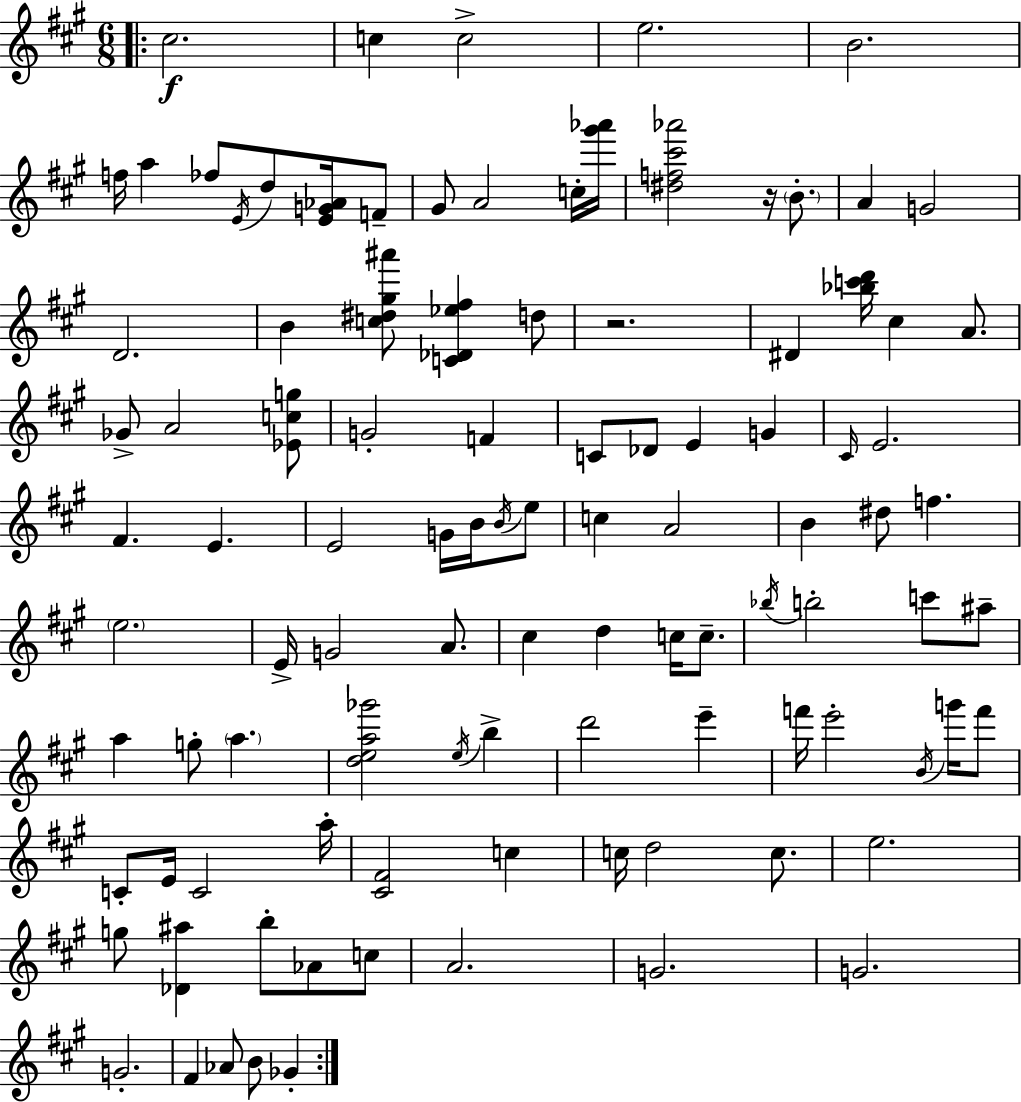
C#5/h. C5/q C5/h E5/h. B4/h. F5/s A5/q Fb5/e {E4/s} D5/e [E4,G4,Ab4]/s F4/e G#4/e A4/h C5/s [G#6,Ab6]/s [D#5,F5,C#6,Ab6]/h R/s B4/e. A4/q G4/h D4/h. B4/q [C5,D#5,G#5,A#6]/e [C4,Db4,Eb5,F#5]/q D5/e R/h. D#4/q [Bb5,C6,D6]/s C#5/q A4/e. Gb4/e A4/h [Eb4,C5,G5]/e G4/h F4/q C4/e Db4/e E4/q G4/q {C#4/s} E4/h. F#4/q. E4/q. E4/h G4/s B4/s {B4/s} E5/e C5/q A4/h B4/q D#5/e F5/q. E5/h. E4/s G4/h A4/e. C#5/q D5/q C5/s C5/e. {Bb5/s} B5/h C6/e A#5/e A5/q G5/e A5/q. [D5,E5,A5,Gb6]/h {E5/s} B5/q D6/h E6/q F6/s E6/h {B4/s} G6/s F6/e C4/e E4/s C4/h A5/s [C#4,F#4]/h C5/q C5/s D5/h C5/e. E5/h. G5/e [Db4,A#5]/q B5/e Ab4/e C5/e A4/h. G4/h. G4/h. G4/h. F#4/q Ab4/e B4/e Gb4/q